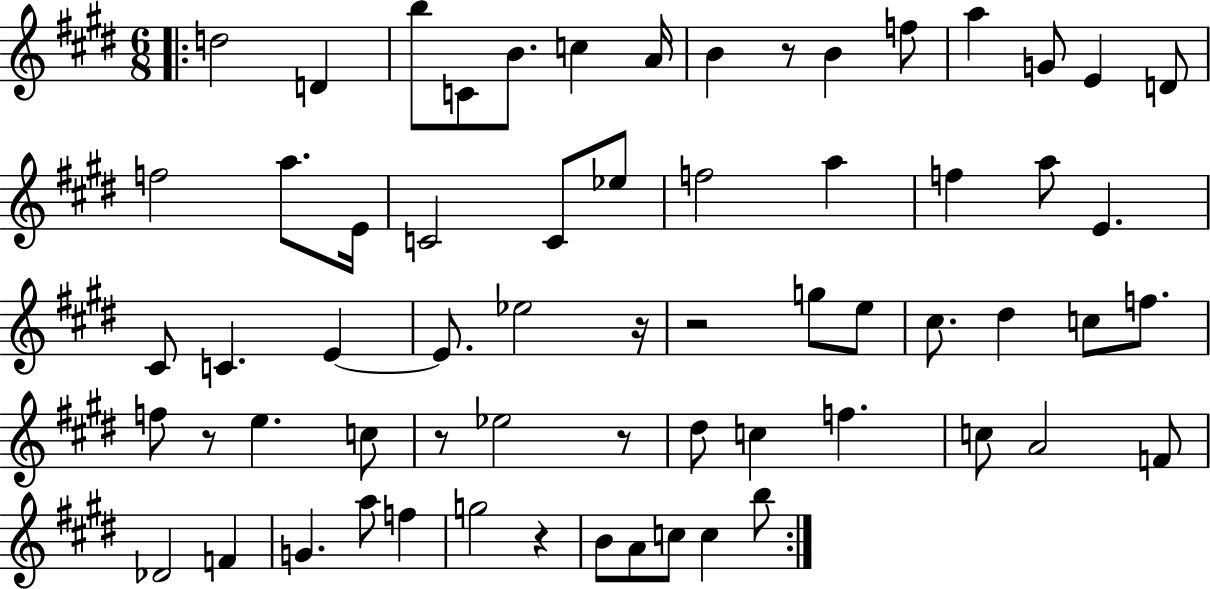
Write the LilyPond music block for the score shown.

{
  \clef treble
  \numericTimeSignature
  \time 6/8
  \key e \major
  \repeat volta 2 { \bar ".|:" d''2 d'4 | b''8 c'8 b'8. c''4 a'16 | b'4 r8 b'4 f''8 | a''4 g'8 e'4 d'8 | \break f''2 a''8. e'16 | c'2 c'8 ees''8 | f''2 a''4 | f''4 a''8 e'4. | \break cis'8 c'4. e'4~ | e'8. ees''2 r16 | r2 g''8 e''8 | cis''8. dis''4 c''8 f''8. | \break f''8 r8 e''4. c''8 | r8 ees''2 r8 | dis''8 c''4 f''4. | c''8 a'2 f'8 | \break des'2 f'4 | g'4. a''8 f''4 | g''2 r4 | b'8 a'8 c''8 c''4 b''8 | \break }
}